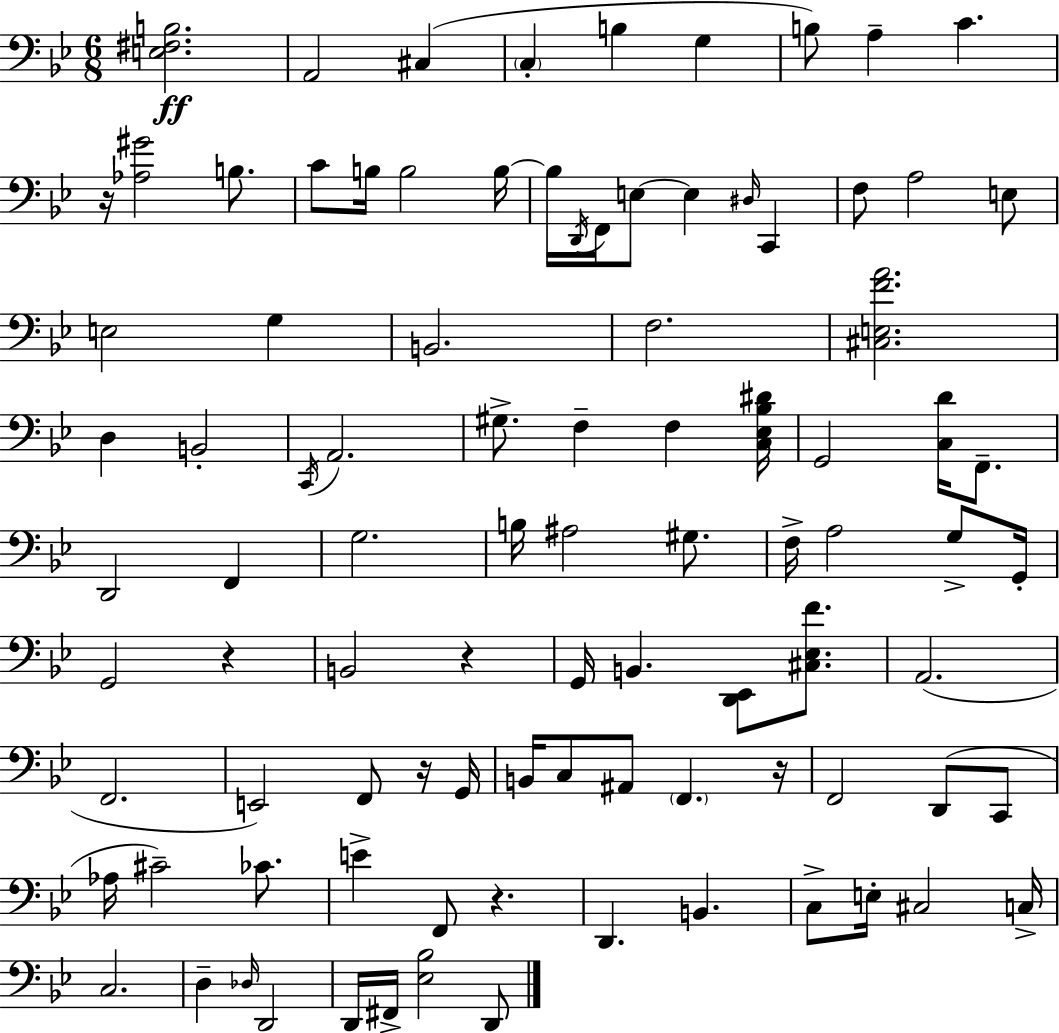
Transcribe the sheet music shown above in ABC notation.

X:1
T:
M:6/8
L:1/8
K:Gm clef=bass
!ff![=E,^F,=B,]6 | A,,4 (^C,2 | .C,2 =B,2 G,2 | =B,) !tenuto!A,2 C3 |
z/2 [_A,^G]4 =B,3/2 | C =B,/2 =B,4 =B,/2- | =B,/2 {/D,,/2} F,,/2 =E,- =E,2 {^D,/2} C,,2 | F, A,4 =E, |
=E,4 G,2 | =B,,6 | F,6 | [^C,=E,FA]6 |
D,2 .=B,,4 | {/C,,/2} A,,6 | !accent!^G,3/2 !tenuto!F,2 F,2 [C,E,B,^D]/2 | G,,4 [C,D]/2 !tenuto!F,,3/2 |
D,,4 F,,2 | G,6 | =B,/2 ^A,4 ^G,3/2 | !accent!F,/2 A,4 !accent!G, .G,,/2 |
G,,4 z2 | =B,,4 z2 | G,,/2 =B,,3 [D,,E,,] [^C,E,F]3/2 | (A,,6 |
F,,6 | =E,,4) F,, z/2 G,,/2 | =B,,/2 C, ^A,, F,,3 z/2 | F,,4 (D,, C,, |
_A,/2 !tenuto!^C4) _C3/2 | !accent!=E2 F,, z3 | D,,3 =B,,3 | !accent!C, .=E,/2 ^C,4 !accent!=C,/2 |
C,6 | !tenuto!D,2 {_D,/2} =D,,4 | D,,/2 !accent!^F,,/2 [E,B,]4 D,, |]